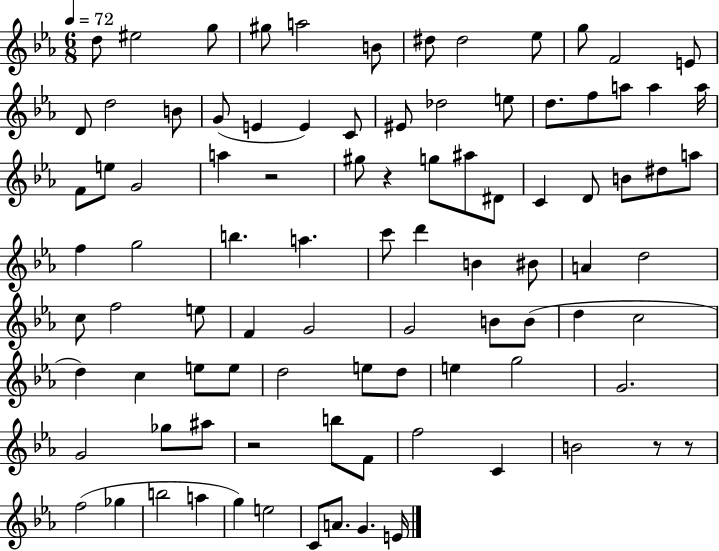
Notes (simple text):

D5/e E#5/h G5/e G#5/e A5/h B4/e D#5/e D#5/h Eb5/e G5/e F4/h E4/e D4/e D5/h B4/e G4/e E4/q E4/q C4/e E#4/e Db5/h E5/e D5/e. F5/e A5/e A5/q A5/s F4/e E5/e G4/h A5/q R/h G#5/e R/q G5/e A#5/e D#4/e C4/q D4/e B4/e D#5/e A5/e F5/q G5/h B5/q. A5/q. C6/e D6/q B4/q B#4/e A4/q D5/h C5/e F5/h E5/e F4/q G4/h G4/h B4/e B4/e D5/q C5/h D5/q C5/q E5/e E5/e D5/h E5/e D5/e E5/q G5/h G4/h. G4/h Gb5/e A#5/e R/h B5/e F4/e F5/h C4/q B4/h R/e R/e F5/h Gb5/q B5/h A5/q G5/q E5/h C4/e A4/e. G4/q. E4/s